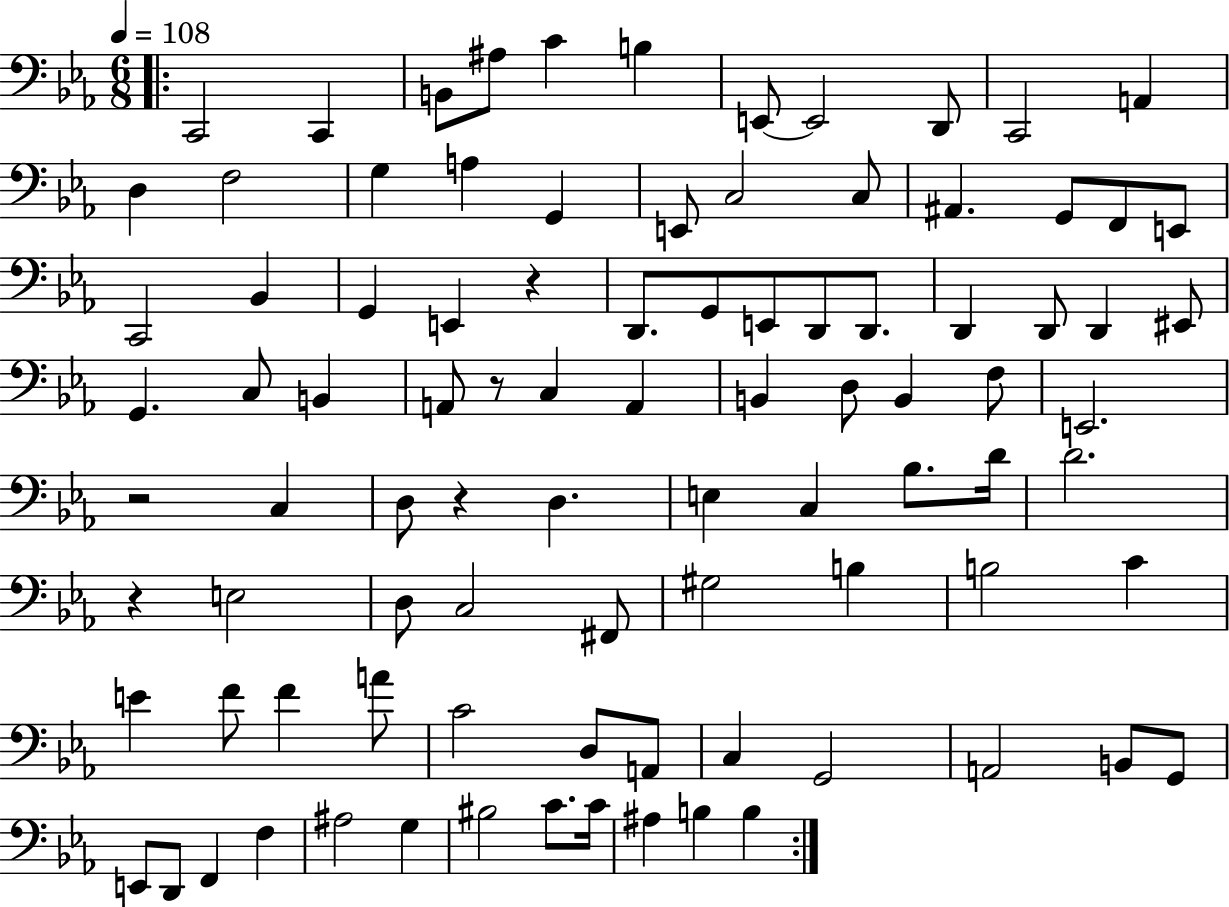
{
  \clef bass
  \numericTimeSignature
  \time 6/8
  \key ees \major
  \tempo 4 = 108
  \repeat volta 2 { \bar ".|:" c,2 c,4 | b,8 ais8 c'4 b4 | e,8~ e,2 d,8 | c,2 a,4 | \break d4 f2 | g4 a4 g,4 | e,8 c2 c8 | ais,4. g,8 f,8 e,8 | \break c,2 bes,4 | g,4 e,4 r4 | d,8. g,8 e,8 d,8 d,8. | d,4 d,8 d,4 eis,8 | \break g,4. c8 b,4 | a,8 r8 c4 a,4 | b,4 d8 b,4 f8 | e,2. | \break r2 c4 | d8 r4 d4. | e4 c4 bes8. d'16 | d'2. | \break r4 e2 | d8 c2 fis,8 | gis2 b4 | b2 c'4 | \break e'4 f'8 f'4 a'8 | c'2 d8 a,8 | c4 g,2 | a,2 b,8 g,8 | \break e,8 d,8 f,4 f4 | ais2 g4 | bis2 c'8. c'16 | ais4 b4 b4 | \break }
}